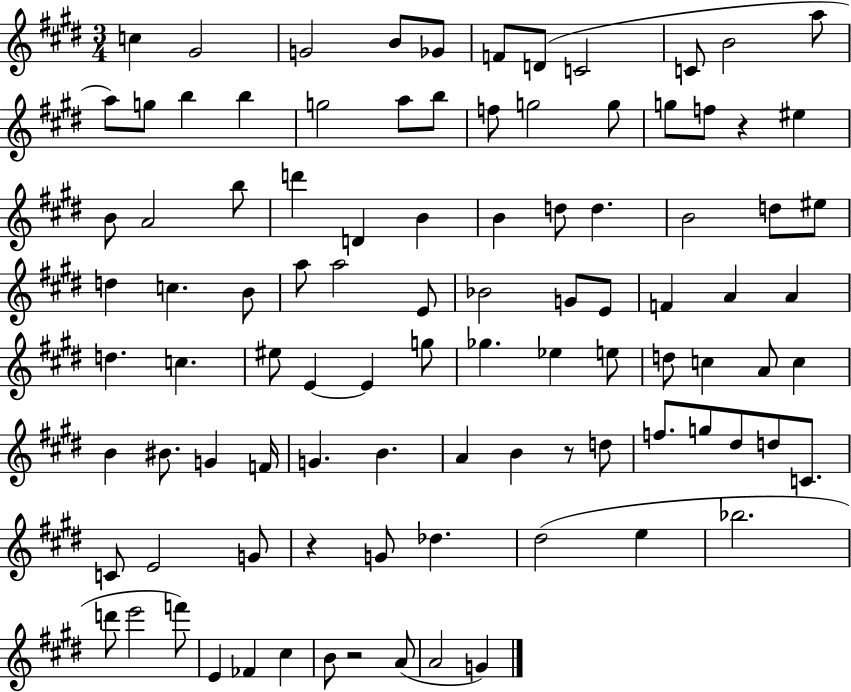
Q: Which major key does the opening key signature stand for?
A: E major